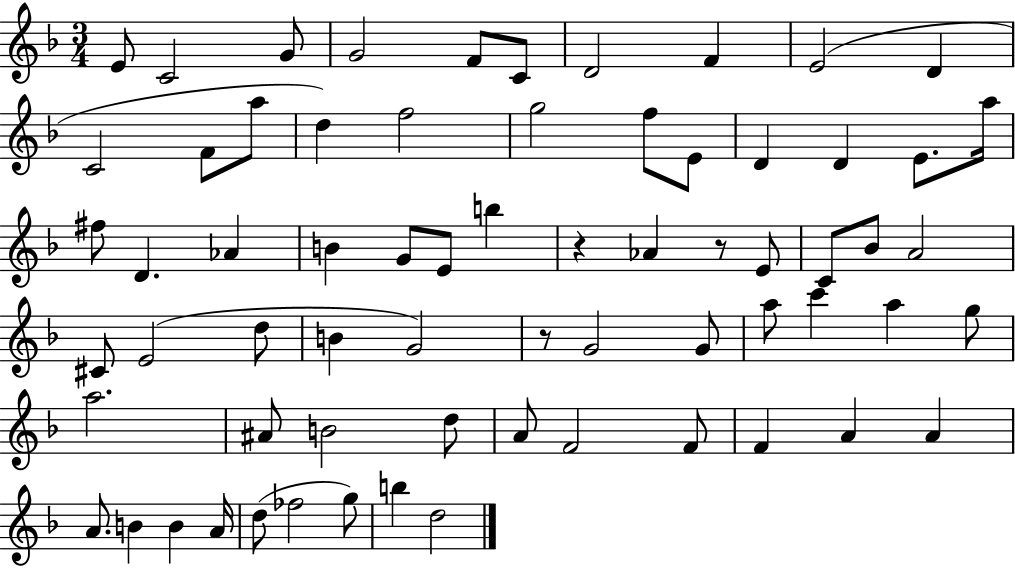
E4/e C4/h G4/e G4/h F4/e C4/e D4/h F4/q E4/h D4/q C4/h F4/e A5/e D5/q F5/h G5/h F5/e E4/e D4/q D4/q E4/e. A5/s F#5/e D4/q. Ab4/q B4/q G4/e E4/e B5/q R/q Ab4/q R/e E4/e C4/e Bb4/e A4/h C#4/e E4/h D5/e B4/q G4/h R/e G4/h G4/e A5/e C6/q A5/q G5/e A5/h. A#4/e B4/h D5/e A4/e F4/h F4/e F4/q A4/q A4/q A4/e. B4/q B4/q A4/s D5/e Fb5/h G5/e B5/q D5/h